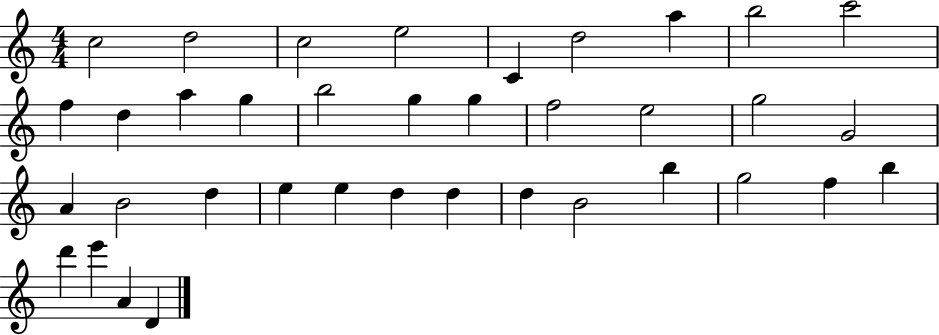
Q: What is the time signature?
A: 4/4